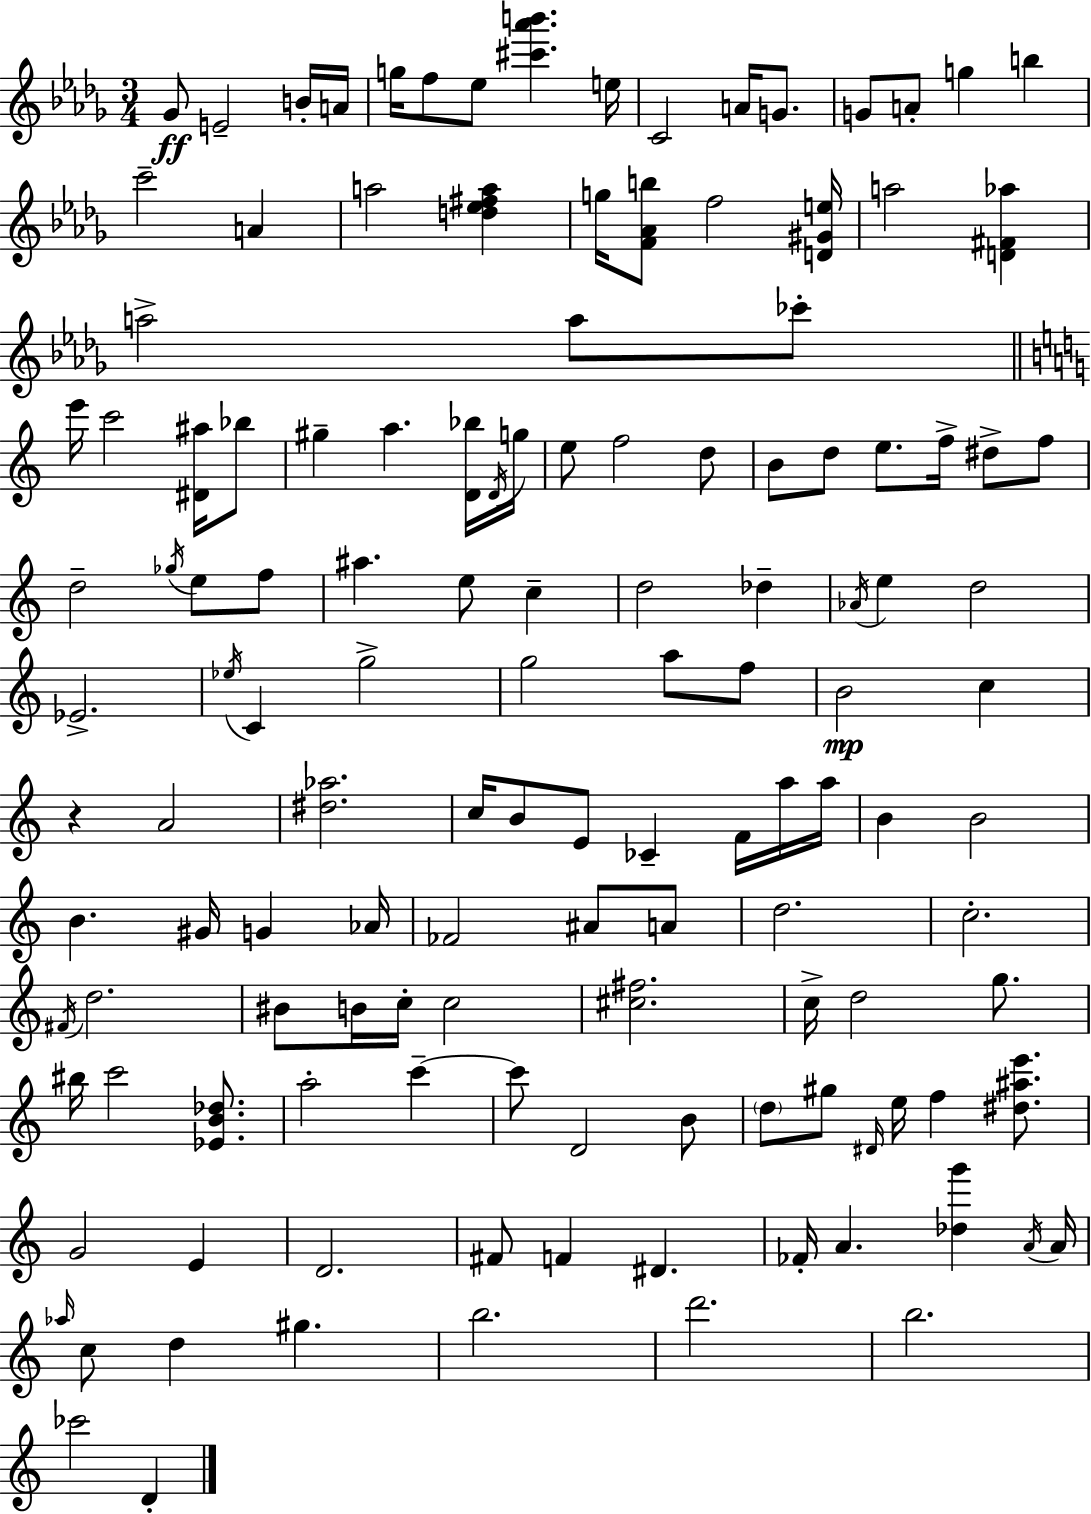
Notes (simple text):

Gb4/e E4/h B4/s A4/s G5/s F5/e Eb5/e [C#6,Ab6,B6]/q. E5/s C4/h A4/s G4/e. G4/e A4/e G5/q B5/q C6/h A4/q A5/h [D5,Eb5,F#5,A5]/q G5/s [F4,Ab4,B5]/e F5/h [D4,G#4,E5]/s A5/h [D4,F#4,Ab5]/q A5/h A5/e Cb6/e E6/s C6/h [D#4,A#5]/s Bb5/e G#5/q A5/q. [D4,Bb5]/s {D4/s} G5/s E5/e F5/h D5/e B4/e D5/e E5/e. F5/s D#5/e F5/e D5/h {Gb5/s} E5/e F5/e A#5/q. E5/e C5/q D5/h Db5/q {Ab4/s} E5/q D5/h Eb4/h. {Eb5/s} C4/q G5/h G5/h A5/e F5/e B4/h C5/q R/q A4/h [D#5,Ab5]/h. C5/s B4/e E4/e Cb4/q F4/s A5/s A5/s B4/q B4/h B4/q. G#4/s G4/q Ab4/s Fb4/h A#4/e A4/e D5/h. C5/h. {F#4/s} D5/h. B#4/e B4/s C5/s C5/h [C#5,F#5]/h. C5/s D5/h G5/e. B#5/s C6/h [Eb4,B4,Db5]/e. A5/h C6/q C6/e D4/h B4/e D5/e G#5/e {D#4/s} E5/s F5/q [D#5,A#5,E6]/e. G4/h E4/q D4/h. F#4/e F4/q D#4/q. Fb4/s A4/q. [Db5,G6]/q {A4/s} A4/s {Ab5/s} C5/e D5/q G#5/q. B5/h. D6/h. B5/h. Cb6/h D4/q